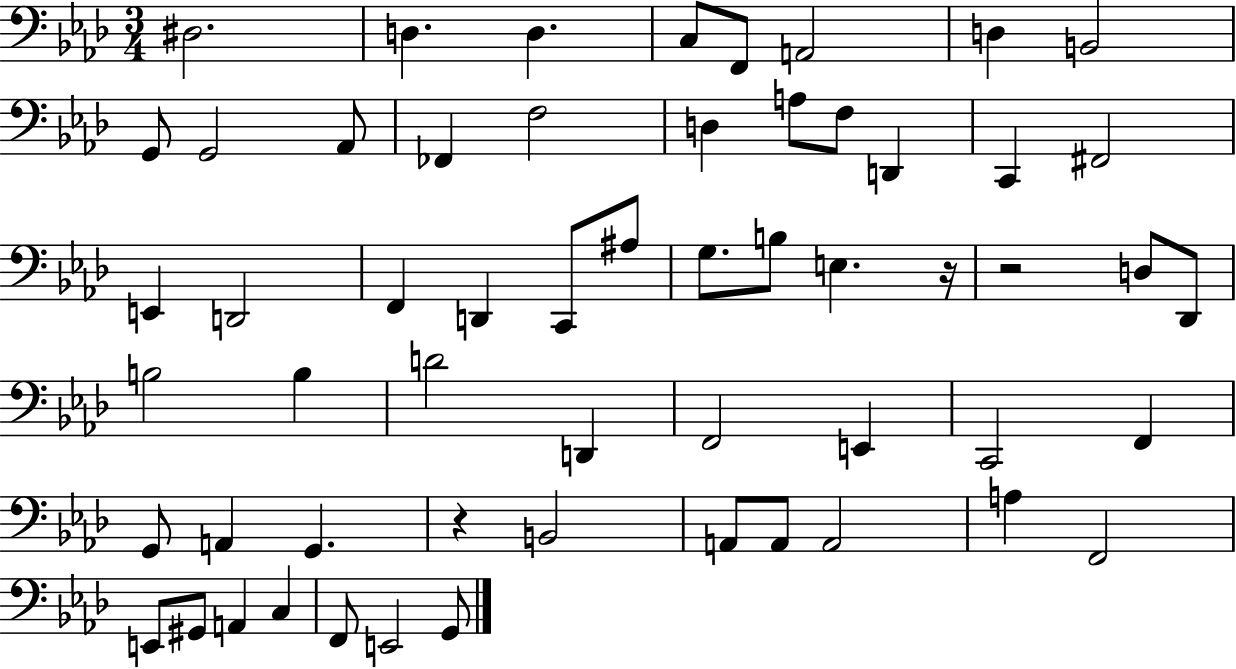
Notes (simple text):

D#3/h. D3/q. D3/q. C3/e F2/e A2/h D3/q B2/h G2/e G2/h Ab2/e Fb2/q F3/h D3/q A3/e F3/e D2/q C2/q F#2/h E2/q D2/h F2/q D2/q C2/e A#3/e G3/e. B3/e E3/q. R/s R/h D3/e Db2/e B3/h B3/q D4/h D2/q F2/h E2/q C2/h F2/q G2/e A2/q G2/q. R/q B2/h A2/e A2/e A2/h A3/q F2/h E2/e G#2/e A2/q C3/q F2/e E2/h G2/e